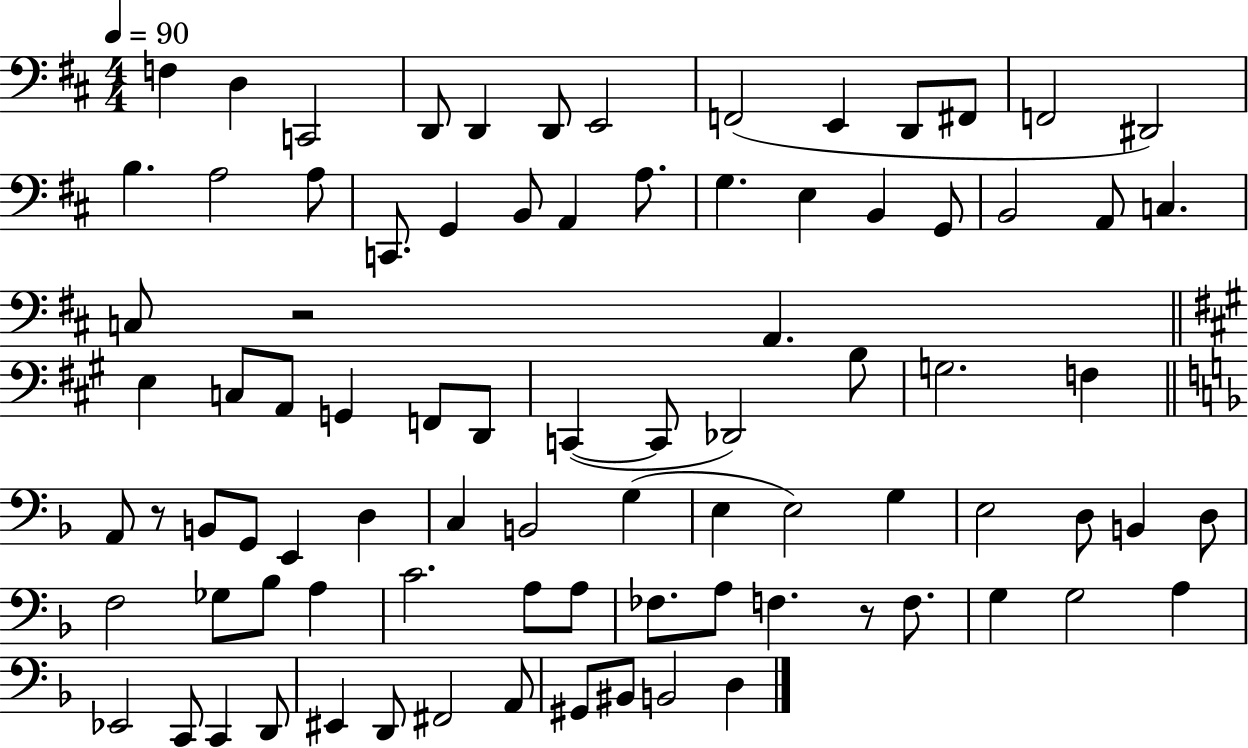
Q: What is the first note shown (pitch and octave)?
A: F3